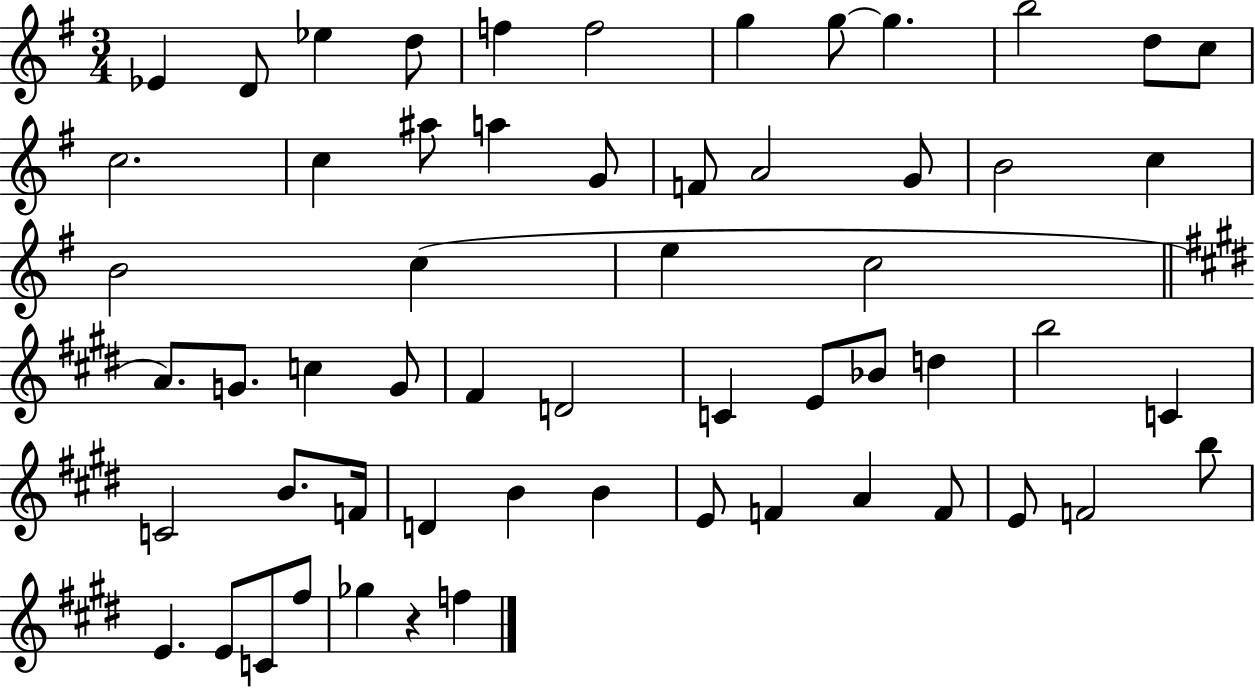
X:1
T:
M:3/4
L:1/8
K:G
_E2 D _e2 d | =f2 =f4 | g2 g- g3 | b4 d c |
c6 | c2 ^a =a2 G | =F A4 G | B4 c2 |
B4 (c2 | e2 c4 ||
K:E
A3/2) =G3/2 =c2 =G | F2 =D4 | =C2 E _B =d2 | b4 =C2 |
=C4 B3/2 =F/2 | =D2 B2 B2 | E =F2 A2 =F | E =F4 b |
E3 E =C f | _g2 z2 =f2 |]